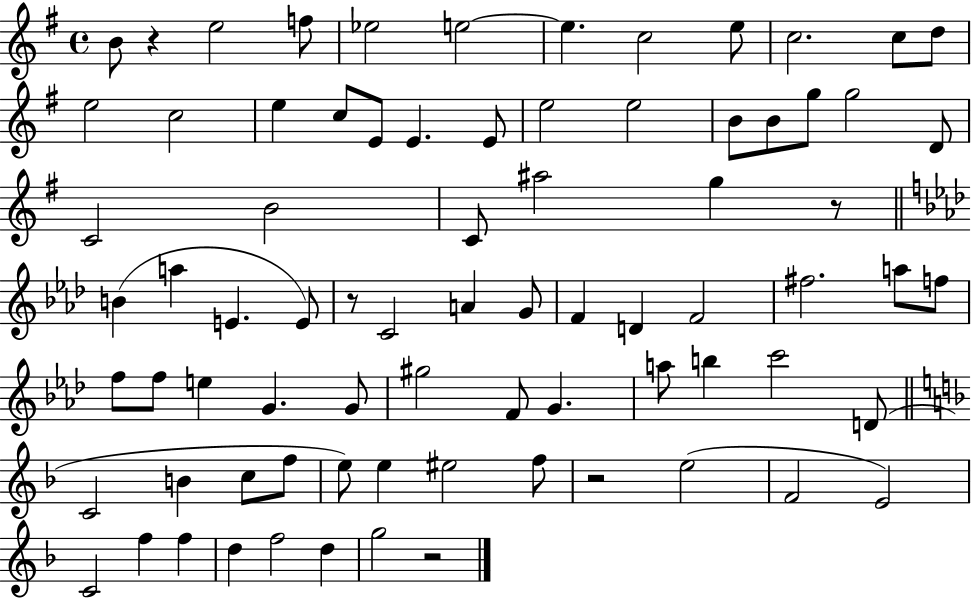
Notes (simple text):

B4/e R/q E5/h F5/e Eb5/h E5/h E5/q. C5/h E5/e C5/h. C5/e D5/e E5/h C5/h E5/q C5/e E4/e E4/q. E4/e E5/h E5/h B4/e B4/e G5/e G5/h D4/e C4/h B4/h C4/e A#5/h G5/q R/e B4/q A5/q E4/q. E4/e R/e C4/h A4/q G4/e F4/q D4/q F4/h F#5/h. A5/e F5/e F5/e F5/e E5/q G4/q. G4/e G#5/h F4/e G4/q. A5/e B5/q C6/h D4/e C4/h B4/q C5/e F5/e E5/e E5/q E#5/h F5/e R/h E5/h F4/h E4/h C4/h F5/q F5/q D5/q F5/h D5/q G5/h R/h